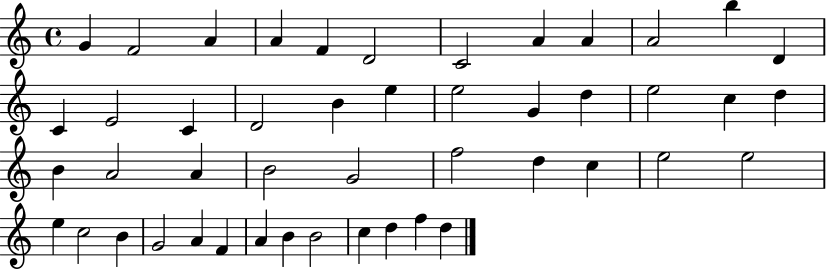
X:1
T:
M:C
L:1/8
K:C
G2 F4 A2 | A2 F2 D4 | C4 A2 A2 | A4 b2 D2 |
C2 E4 C2 | D4 B2 e2 | e4 G2 d2 | e4 c2 d2 |
B2 A4 A2 | B4 G4 | f4 d2 c2 | e4 e4 |
e2 c4 B2 | G4 A2 F2 | A2 B2 B4 | c2 d2 f2 d2 |]